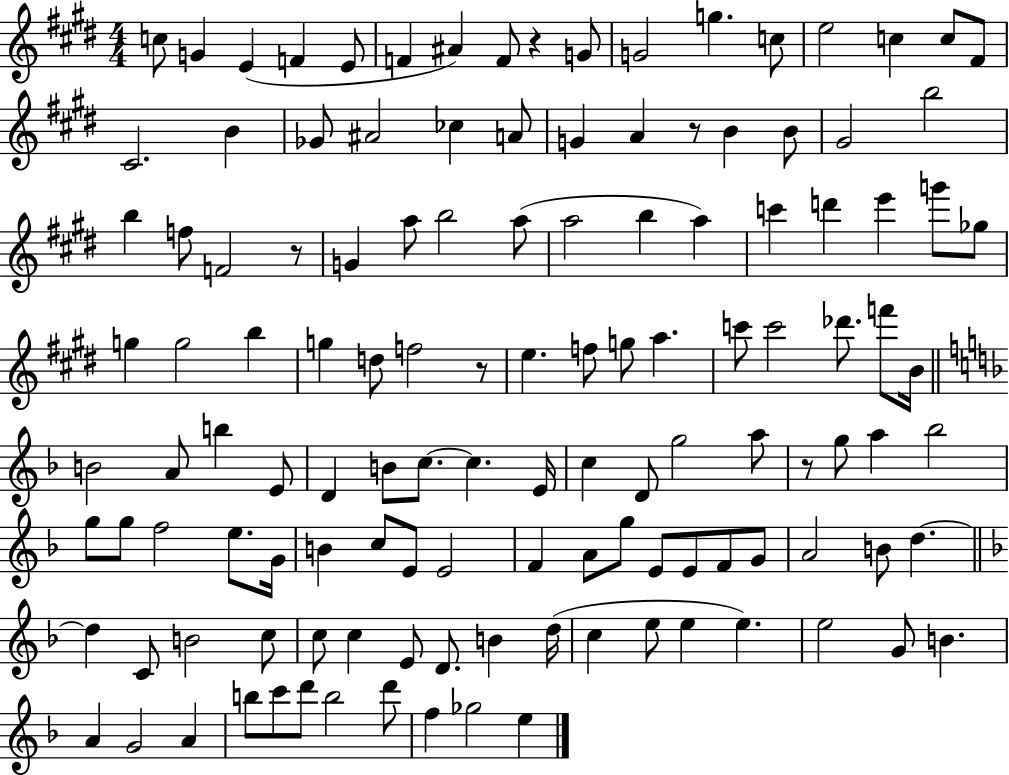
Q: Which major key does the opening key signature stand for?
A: E major